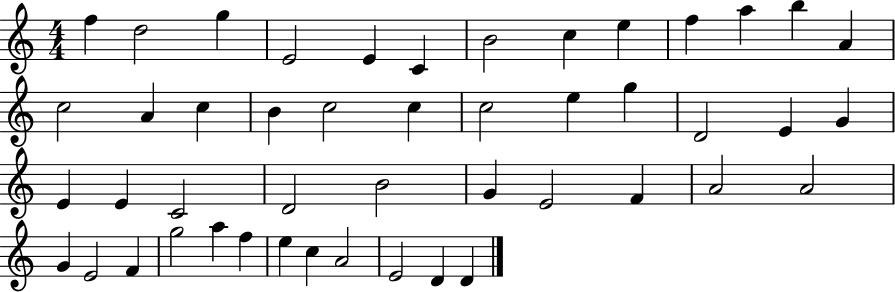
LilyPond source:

{
  \clef treble
  \numericTimeSignature
  \time 4/4
  \key c \major
  f''4 d''2 g''4 | e'2 e'4 c'4 | b'2 c''4 e''4 | f''4 a''4 b''4 a'4 | \break c''2 a'4 c''4 | b'4 c''2 c''4 | c''2 e''4 g''4 | d'2 e'4 g'4 | \break e'4 e'4 c'2 | d'2 b'2 | g'4 e'2 f'4 | a'2 a'2 | \break g'4 e'2 f'4 | g''2 a''4 f''4 | e''4 c''4 a'2 | e'2 d'4 d'4 | \break \bar "|."
}